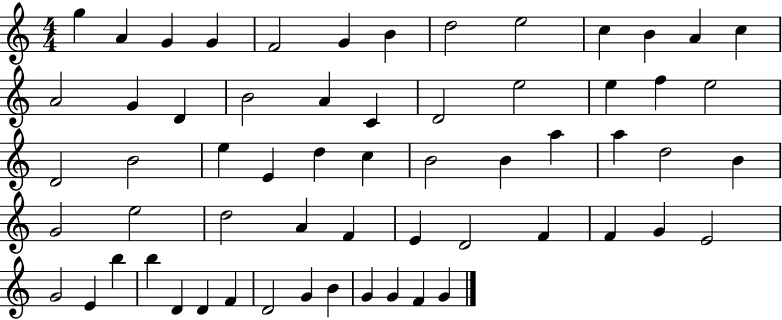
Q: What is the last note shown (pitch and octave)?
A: G4